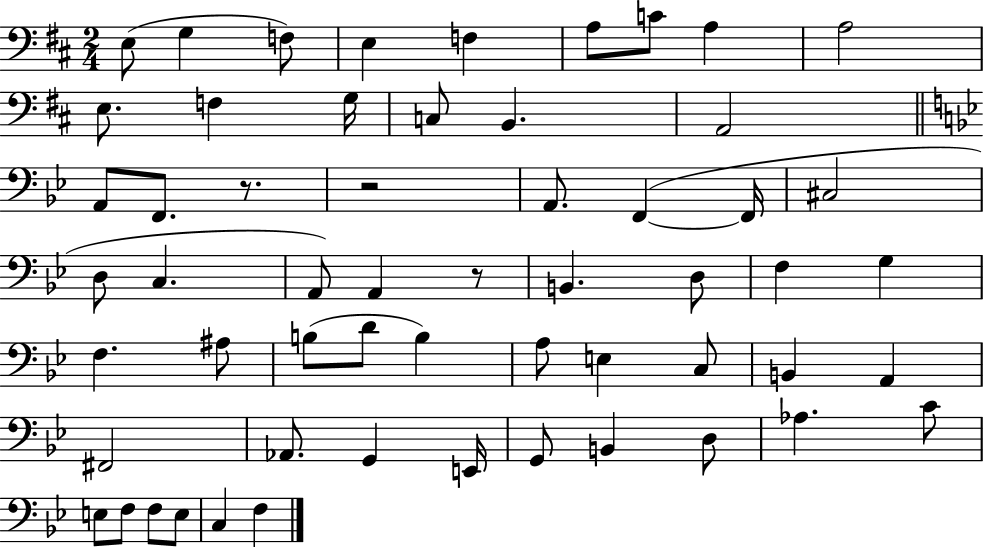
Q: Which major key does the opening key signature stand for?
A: D major